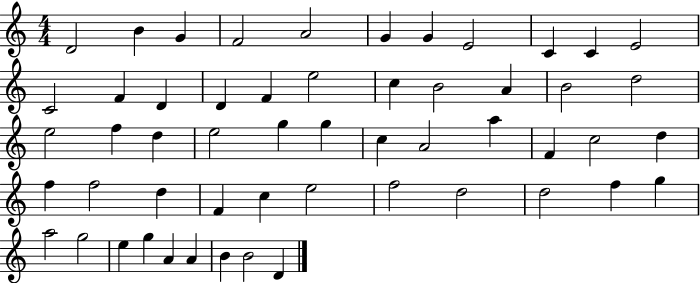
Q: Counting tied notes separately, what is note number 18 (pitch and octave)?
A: C5